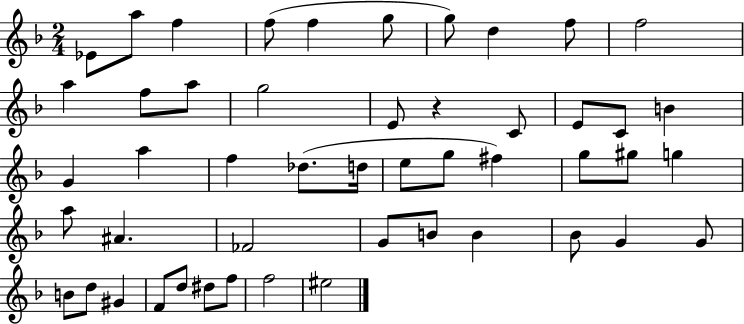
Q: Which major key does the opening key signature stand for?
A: F major